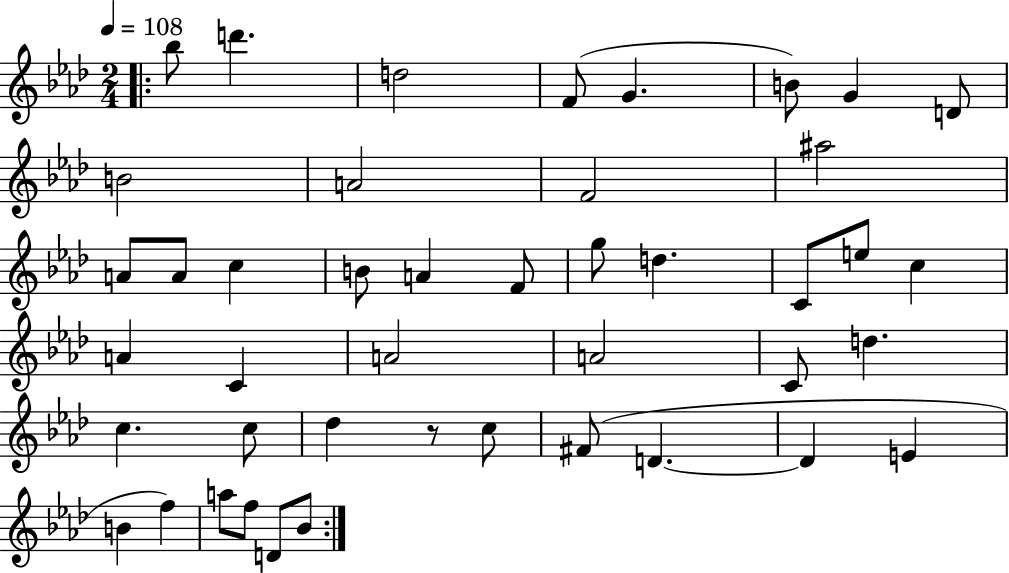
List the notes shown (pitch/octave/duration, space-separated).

Bb5/e D6/q. D5/h F4/e G4/q. B4/e G4/q D4/e B4/h A4/h F4/h A#5/h A4/e A4/e C5/q B4/e A4/q F4/e G5/e D5/q. C4/e E5/e C5/q A4/q C4/q A4/h A4/h C4/e D5/q. C5/q. C5/e Db5/q R/e C5/e F#4/e D4/q. D4/q E4/q B4/q F5/q A5/e F5/e D4/e Bb4/e